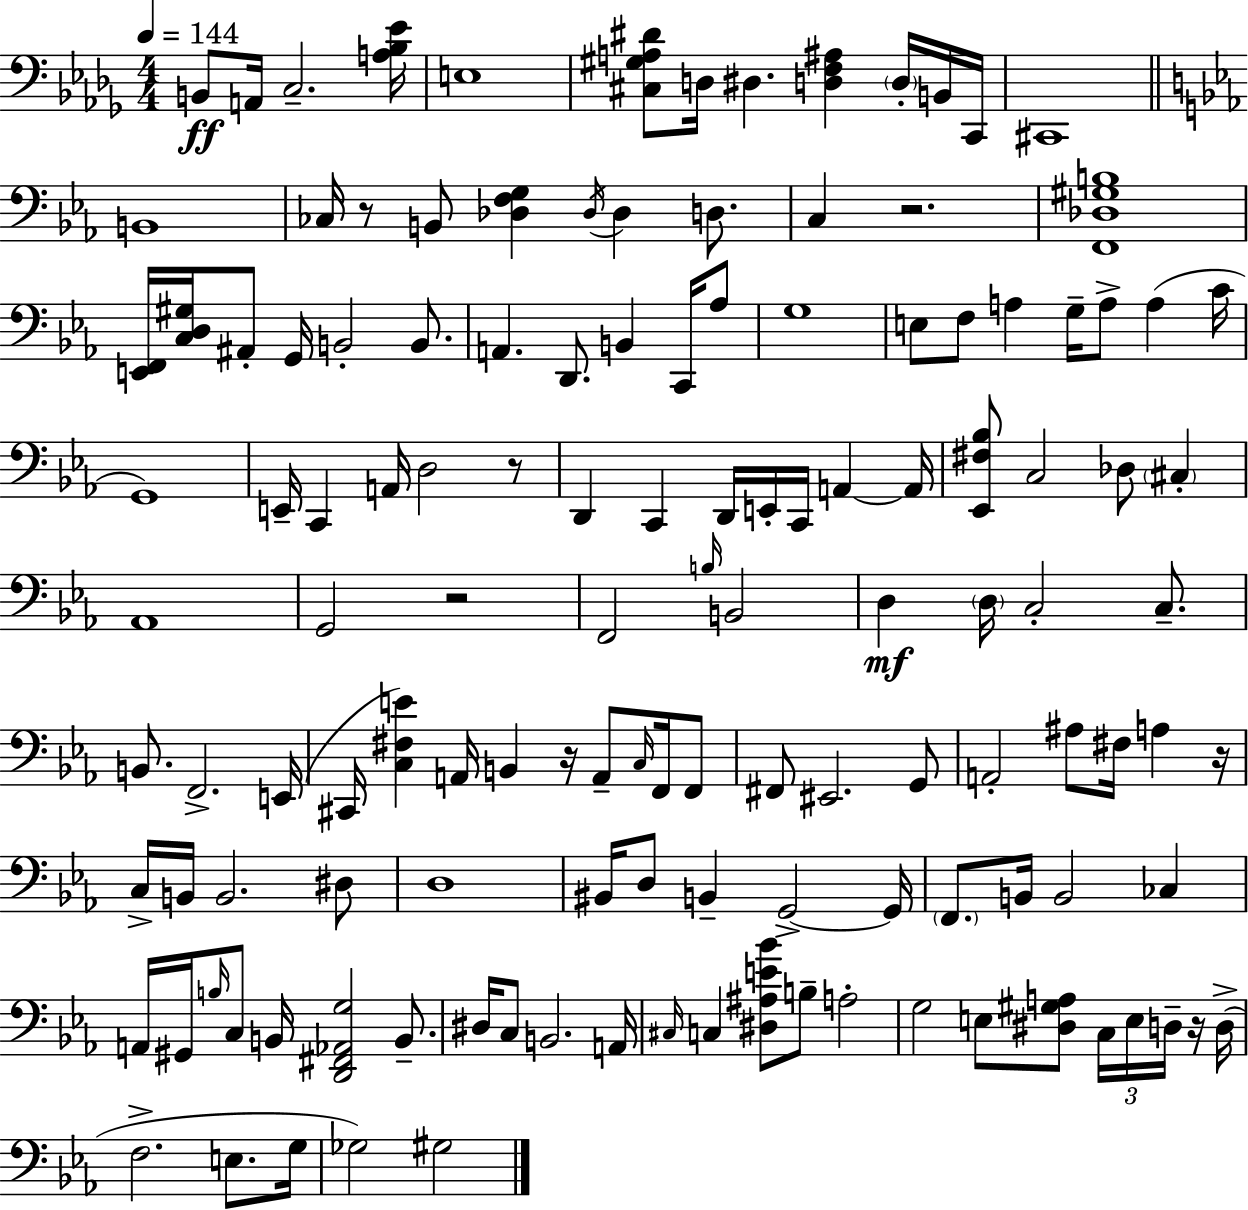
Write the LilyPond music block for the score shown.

{
  \clef bass
  \numericTimeSignature
  \time 4/4
  \key bes \minor
  \tempo 4 = 144
  b,8\ff a,16 c2.-- <a bes ees'>16 | e1 | <cis gis a dis'>8 d16 dis4. <d f ais>4 \parenthesize d16-. b,16 c,16 | cis,1 | \break \bar "||" \break \key ees \major b,1 | ces16 r8 b,8 <des f g>4 \acciaccatura { des16 } des4 d8. | c4 r2. | <f, des gis b>1 | \break <e, f,>16 <c d gis>16 ais,8-. g,16 b,2-. b,8. | a,4. d,8. b,4 c,16 aes8 | g1 | e8 f8 a4 g16-- a8-> a4( c'16 | \break g,1) | e,16-- c,4 a,16 d2 r8 | d,4 c,4 d,16 e,16-. c,16 a,4~ a,16 | <ees, fis bes>8 c2 des8 \parenthesize cis4-. | \break aes,1 | g,2 r2 | f,2 \grace { b16 } b,2 | d4\mf \parenthesize d16 c2-. c8.-- | \break b,8. f,2.-> e,16( | cis,16 <c fis e'>4) a,16 b,4 r16 a,8-- \grace { c16 } f,16 f,8 | fis,8 eis,2. g,8 | a,2-. ais8 fis16 a4 r16 | \break c16-> b,16 b,2. dis8 | d1 | bis,16 d8 b,4-- g,2->~ g,16 | \parenthesize f,8. b,16 b,2 ces4 | \break a,16 gis,16 \grace { b16 } c8 b,16 <d, fis, aes, g>2 b,8.-- | dis16 c8 b,2. a,16 | \grace { cis16 } c4 <dis ais e' bes'>8 b8-- a2-. | g2 e8 <dis gis a>8 \tuplet 3/2 { c16 e16 d16-- } r16 d16->( | \break f2.-> e8. g16 | ges2) gis2 | \bar "|."
}